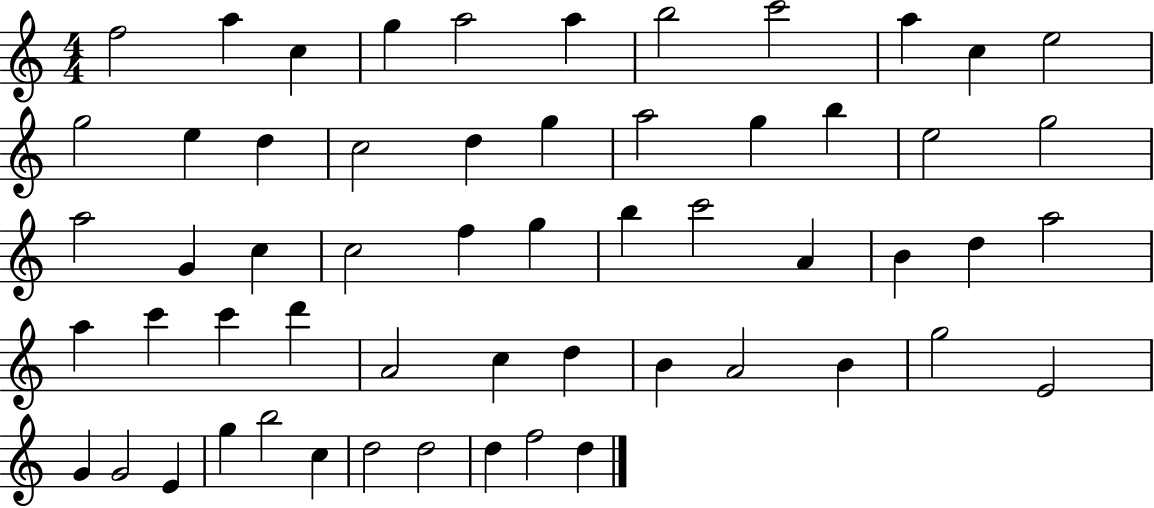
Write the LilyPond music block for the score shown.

{
  \clef treble
  \numericTimeSignature
  \time 4/4
  \key c \major
  f''2 a''4 c''4 | g''4 a''2 a''4 | b''2 c'''2 | a''4 c''4 e''2 | \break g''2 e''4 d''4 | c''2 d''4 g''4 | a''2 g''4 b''4 | e''2 g''2 | \break a''2 g'4 c''4 | c''2 f''4 g''4 | b''4 c'''2 a'4 | b'4 d''4 a''2 | \break a''4 c'''4 c'''4 d'''4 | a'2 c''4 d''4 | b'4 a'2 b'4 | g''2 e'2 | \break g'4 g'2 e'4 | g''4 b''2 c''4 | d''2 d''2 | d''4 f''2 d''4 | \break \bar "|."
}